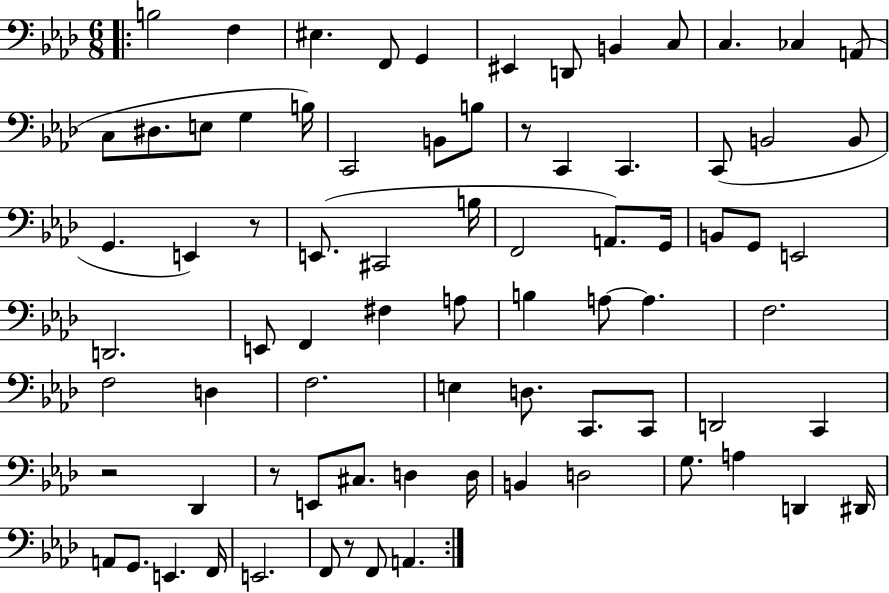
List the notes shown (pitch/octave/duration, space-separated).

B3/h F3/q E#3/q. F2/e G2/q E#2/q D2/e B2/q C3/e C3/q. Cb3/q A2/e C3/e D#3/e. E3/e G3/q B3/s C2/h B2/e B3/e R/e C2/q C2/q. C2/e B2/h B2/e G2/q. E2/q R/e E2/e. C#2/h B3/s F2/h A2/e. G2/s B2/e G2/e E2/h D2/h. E2/e F2/q F#3/q A3/e B3/q A3/e A3/q. F3/h. F3/h D3/q F3/h. E3/q D3/e. C2/e. C2/e D2/h C2/q R/h Db2/q R/e E2/e C#3/e. D3/q D3/s B2/q D3/h G3/e. A3/q D2/q D#2/s A2/e G2/e. E2/q. F2/s E2/h. F2/e R/e F2/e A2/q.